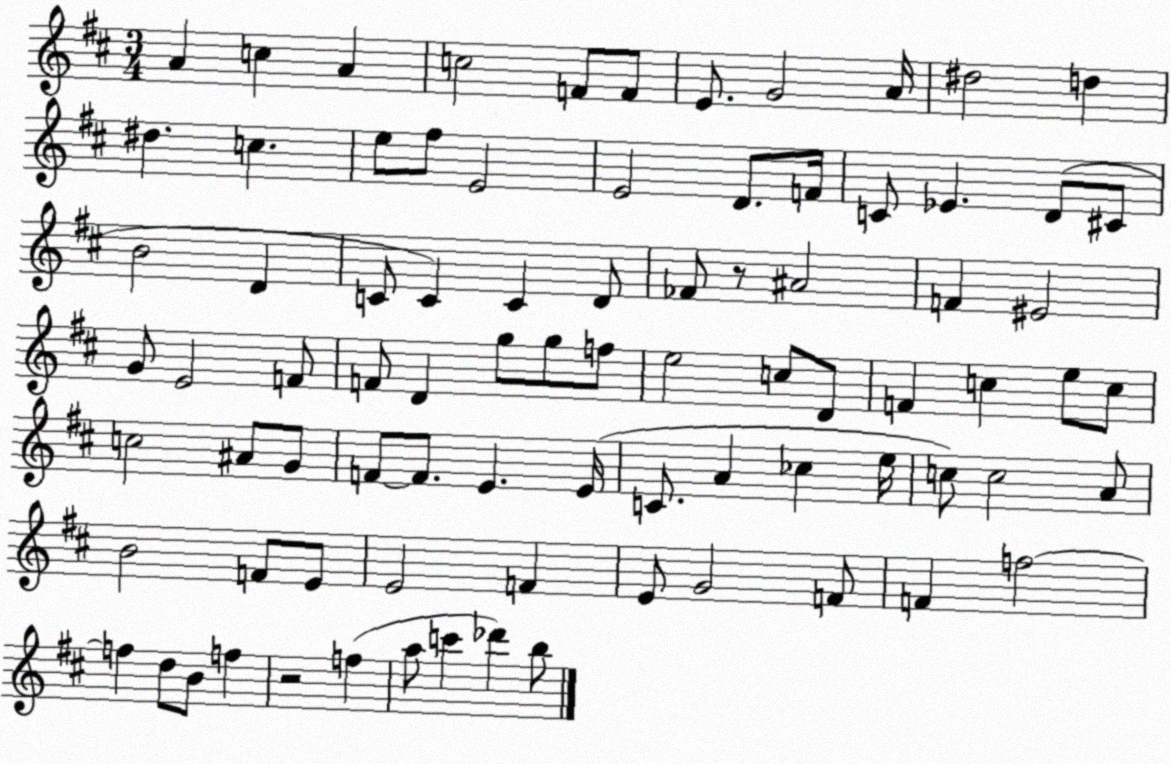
X:1
T:
M:3/4
L:1/8
K:D
A2 =c2 A2 | =c4 =F =F | E3/2 G4 A/2 | ^d4 =d2 |
^d3 =c3 | e f E4 | E4 D3/2 =F/2 | =C _E3 (D ^C |
B4 D2 | =C =C2) =C2 D | _F z ^A4 | =F2 ^E4 |
G E4 =F | =F D2 g g =f | e4 =c D | =F2 =c2 e =c |
=c4 ^A G | =F- =F3/2 E3 (E/2 | =C3/2 A2 _c2 e/2 | =c) =c4 A |
B4 =F E | E4 =F2 | E G4 =F | =F2 =f4- |
=f2 d B =f2 | z4 (=f2 | a =c'2 _d'2) b |]